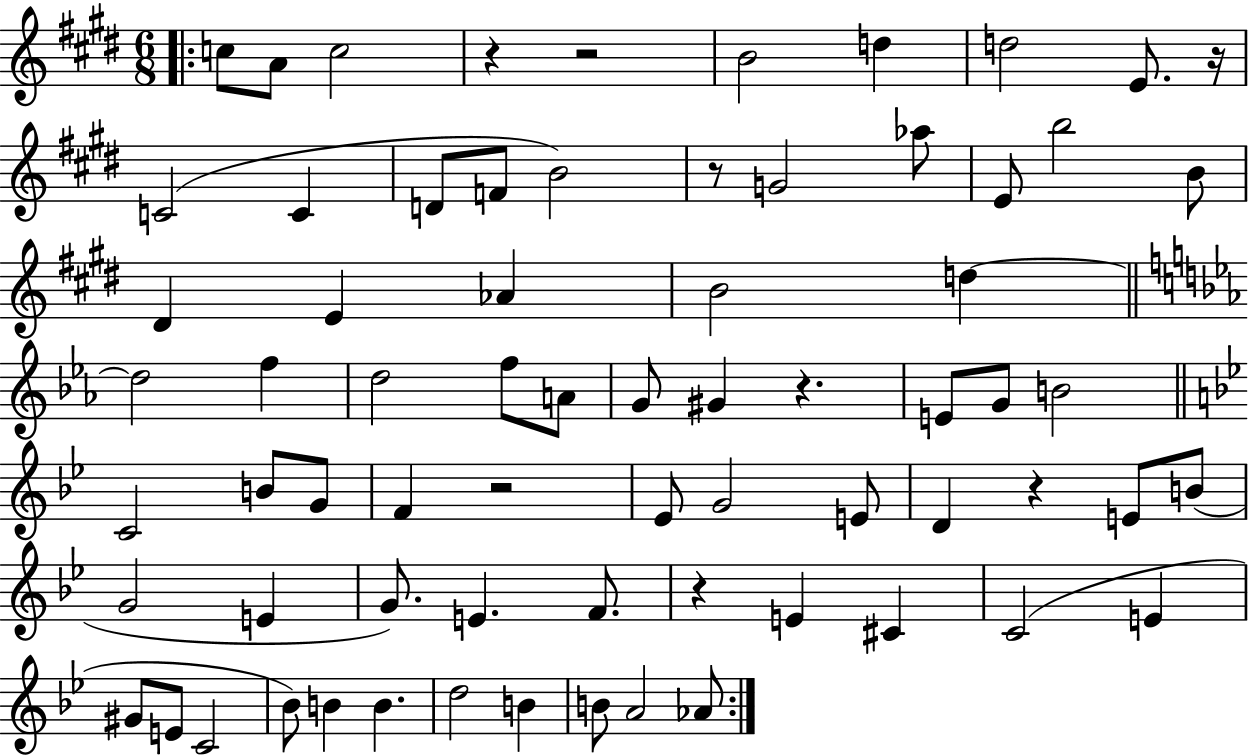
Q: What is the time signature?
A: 6/8